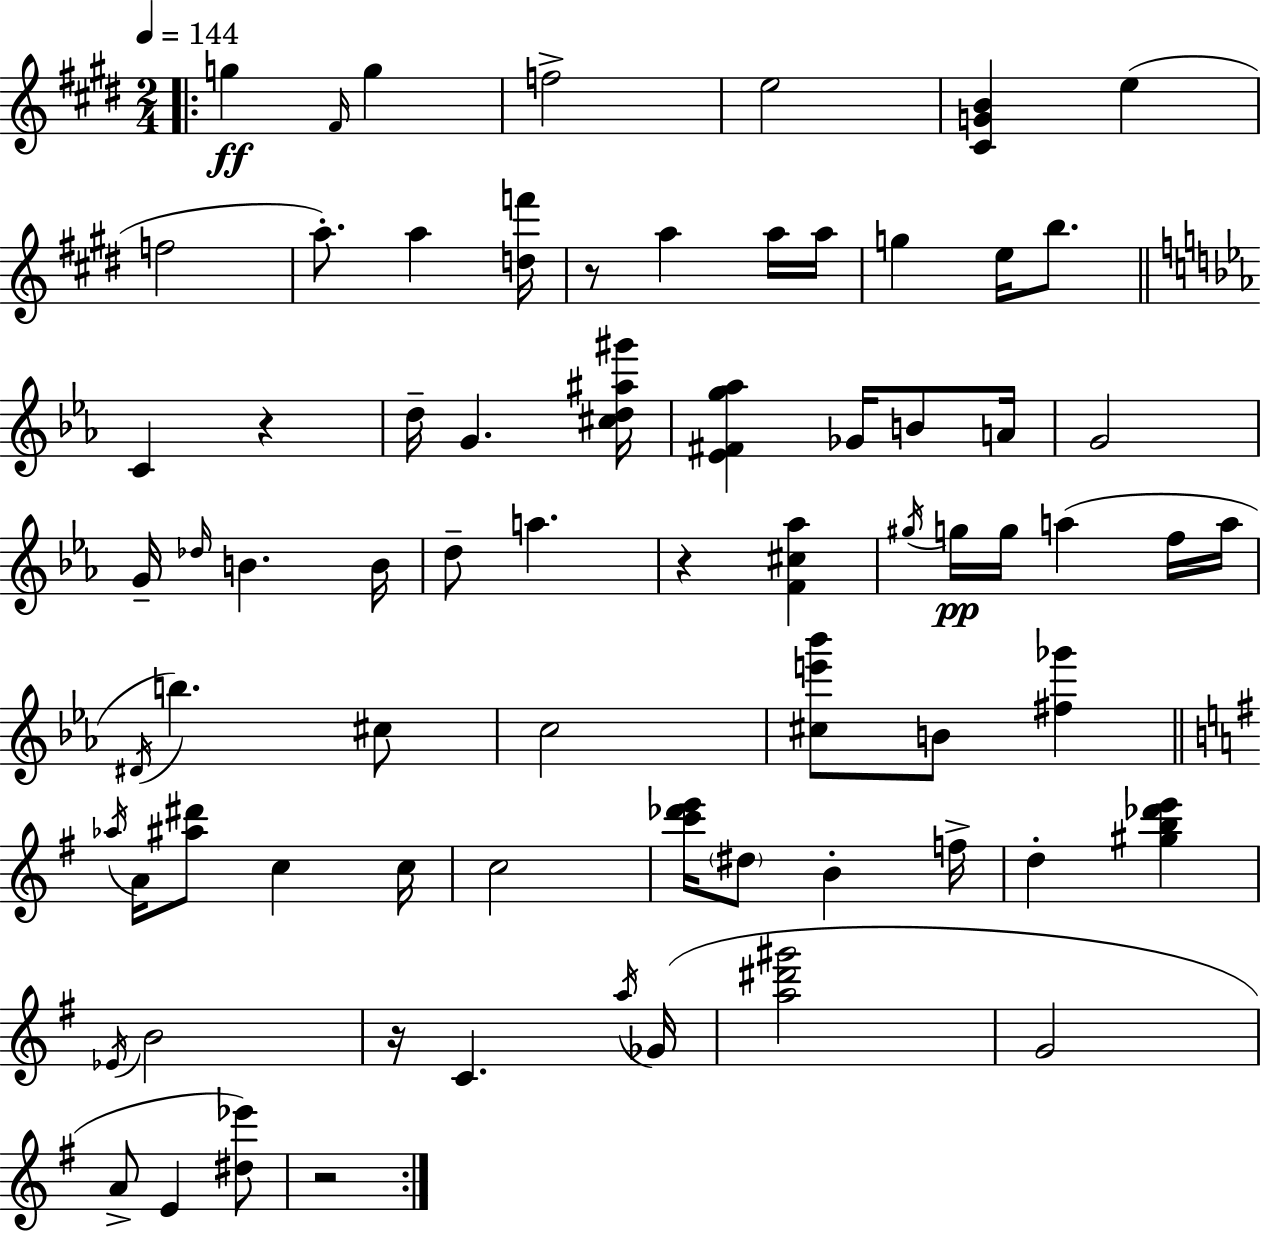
{
  \clef treble
  \numericTimeSignature
  \time 2/4
  \key e \major
  \tempo 4 = 144
  \repeat volta 2 { \bar ".|:" g''4\ff \grace { fis'16 } g''4 | f''2-> | e''2 | <cis' g' b'>4 e''4( | \break f''2 | a''8.-.) a''4 <d'' f'''>16 | r8 a''4 a''16 a''16 | g''4 e''16 b''8. | \break \bar "||" \break \key ees \major c'4 r4 | d''16-- g'4. <cis'' d'' ais'' gis'''>16 | <ees' fis' g'' aes''>4 ges'16 b'8 a'16 | g'2 | \break g'16-- \grace { des''16 } b'4. b'16 | d''8-- a''4. | r4 <f' cis'' aes''>4 | \acciaccatura { gis''16 }\pp g''16 g''16 a''4( f''16 a''16 | \break \acciaccatura { dis'16 }) b''4. cis''8 | c''2 | <cis'' e''' bes'''>8 b'8 <fis'' ges'''>4 | \bar "||" \break \key e \minor \acciaccatura { aes''16 } a'16 <ais'' dis'''>8 c''4 c''16 | c''2 | <c''' des''' e'''>16 \parenthesize dis''8 b'4-. f''16-> | d''4-. <gis'' b'' des''' e'''>4 | \break \acciaccatura { ees'16 } b'2 | r16 c'4. \acciaccatura { a''16 } ges'16( | <a'' dis''' gis'''>2 | g'2 | \break a'8-> e'4 <dis'' ees'''>8) | r2 | }
}